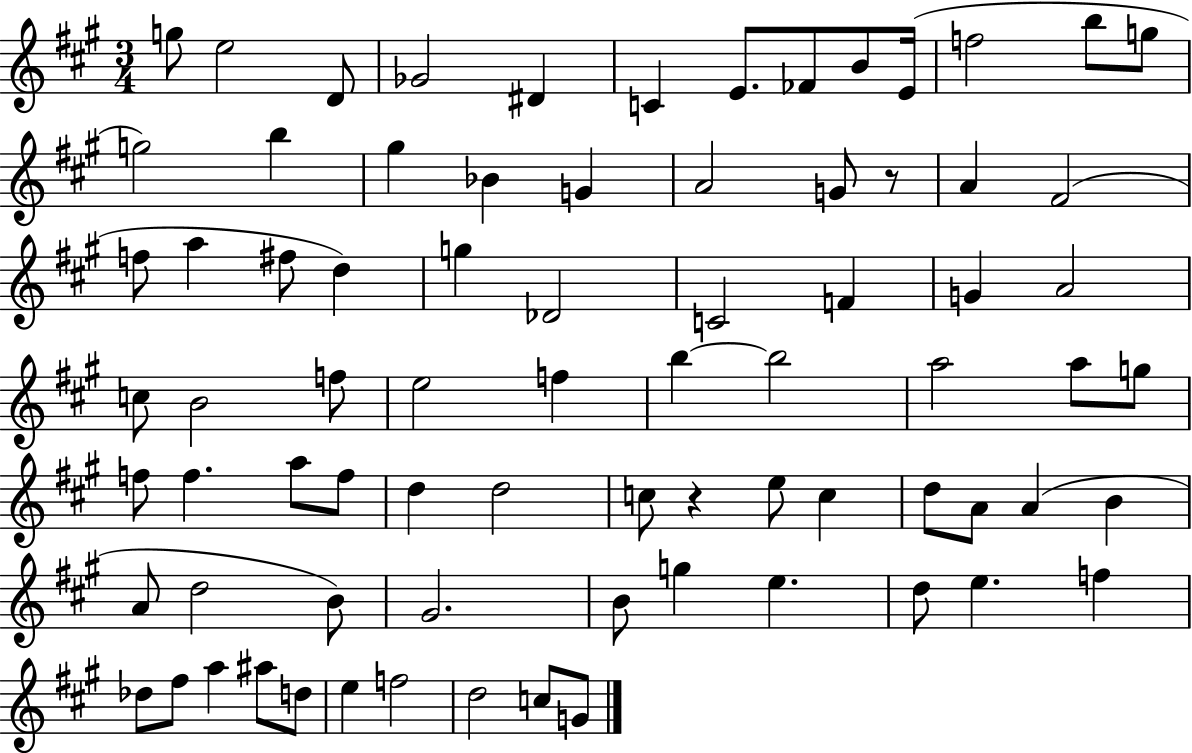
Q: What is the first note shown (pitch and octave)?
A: G5